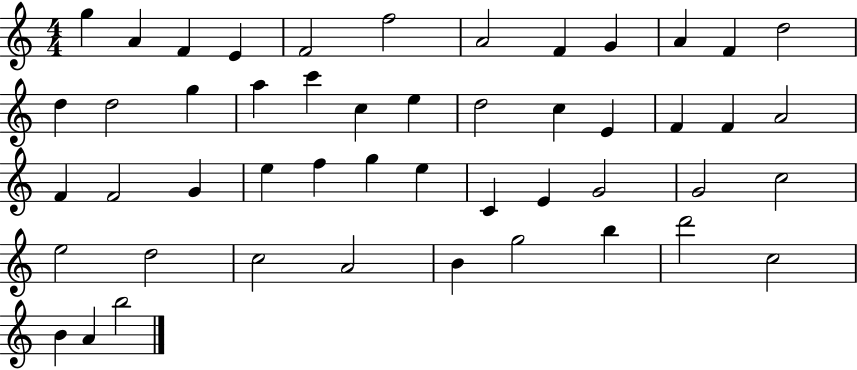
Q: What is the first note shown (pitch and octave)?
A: G5